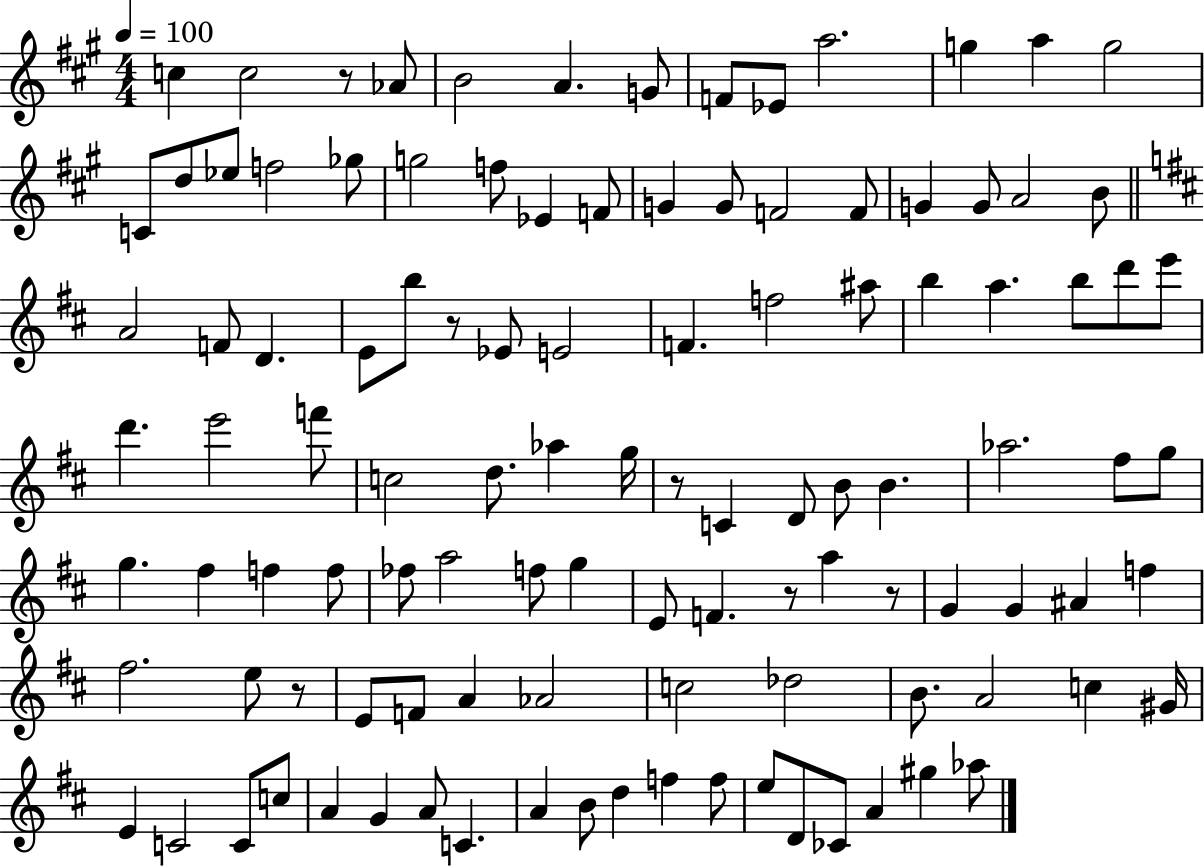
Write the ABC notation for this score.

X:1
T:
M:4/4
L:1/8
Q:1/4=100
K:A
=c2 =c4 z _A | B4 A3 =G | =F _E a6 | =g2 a2 =g4 |
=C d _e =f4 _g | =g4 =f _E2 =F | =G2 =G =F4 =F | =G2 =G A4 B ||
K:Bm
A4 =F D3 | E b z _E =E4 | =F3 =f4 ^a | b2 a3 b d' e' |
d'3 e'4 =f' | =c4 d3/2 _a2 g/2 | z =C2 D B B3 | _a6 f g |
g3 f2 =f2 =f | _f a4 =f g2 | E =F3 z a2 z | G2 G2 ^A2 =f2 |
f6 e z | E =F A2 _A4 | =c4 _d4 | B3/2 A4 =c2 ^G/2 |
E2 =C4 =C =c | A2 G2 A =C3 | A2 B d2 =f2 =f | e D _C A2 ^g2 _a |]